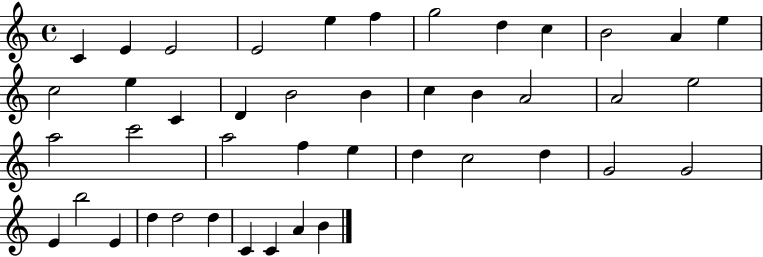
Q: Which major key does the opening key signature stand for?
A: C major